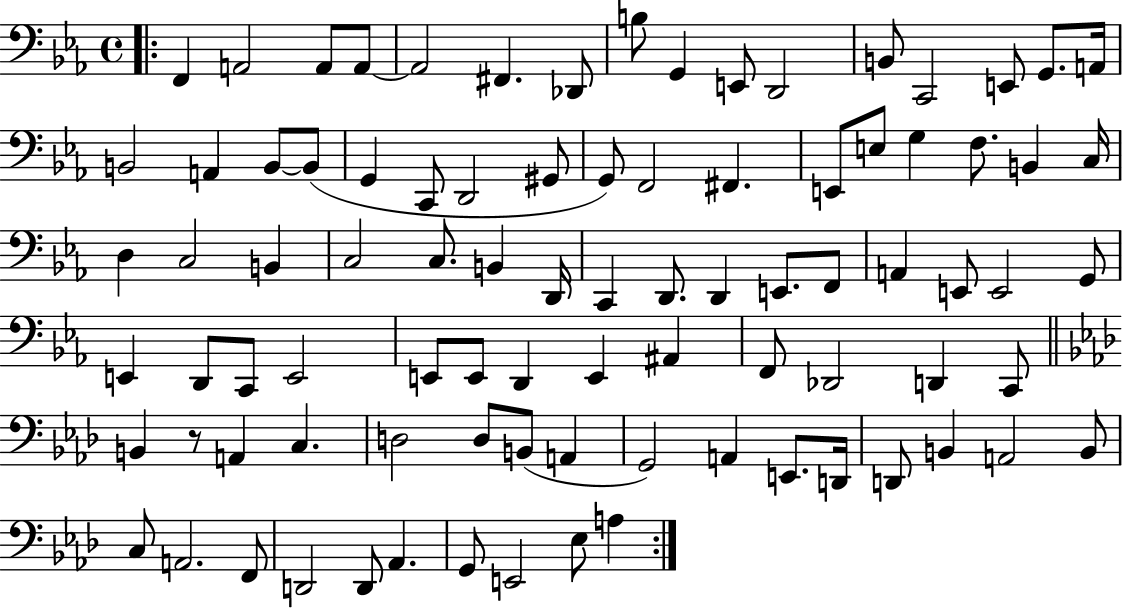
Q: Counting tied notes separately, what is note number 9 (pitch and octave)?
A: G2